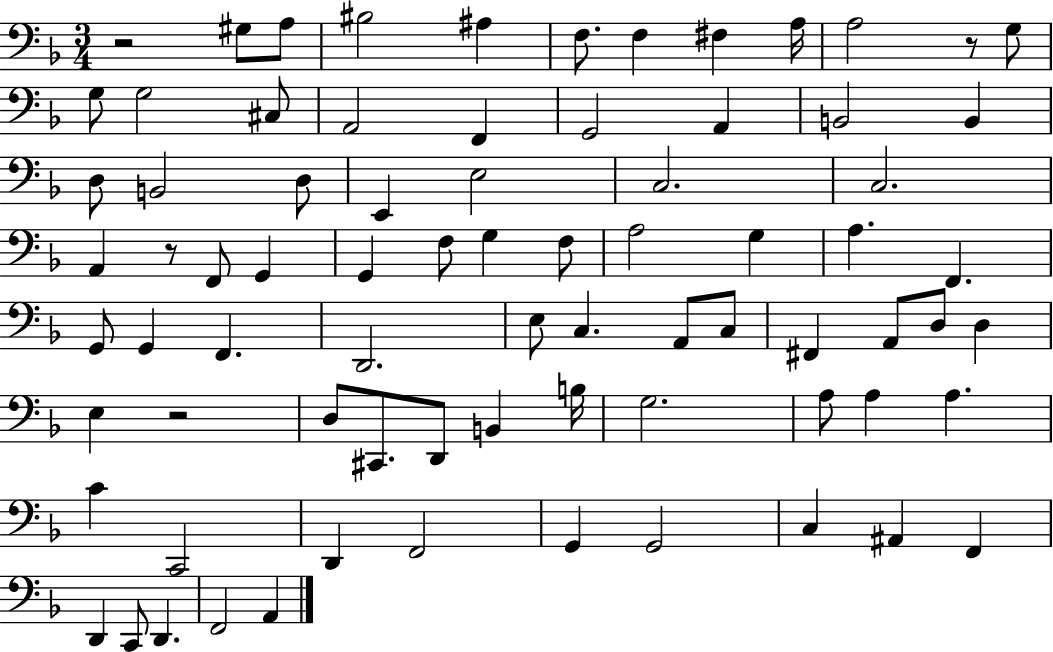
{
  \clef bass
  \numericTimeSignature
  \time 3/4
  \key f \major
  r2 gis8 a8 | bis2 ais4 | f8. f4 fis4 a16 | a2 r8 g8 | \break g8 g2 cis8 | a,2 f,4 | g,2 a,4 | b,2 b,4 | \break d8 b,2 d8 | e,4 e2 | c2. | c2. | \break a,4 r8 f,8 g,4 | g,4 f8 g4 f8 | a2 g4 | a4. f,4. | \break g,8 g,4 f,4. | d,2. | e8 c4. a,8 c8 | fis,4 a,8 d8 d4 | \break e4 r2 | d8 cis,8. d,8 b,4 b16 | g2. | a8 a4 a4. | \break c'4 c,2 | d,4 f,2 | g,4 g,2 | c4 ais,4 f,4 | \break d,4 c,8 d,4. | f,2 a,4 | \bar "|."
}